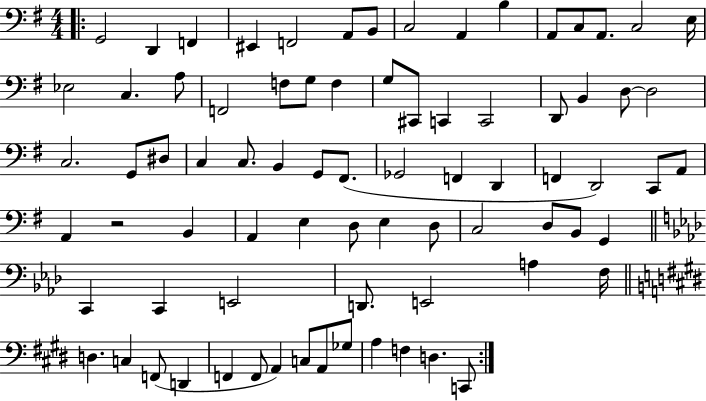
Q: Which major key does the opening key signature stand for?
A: G major